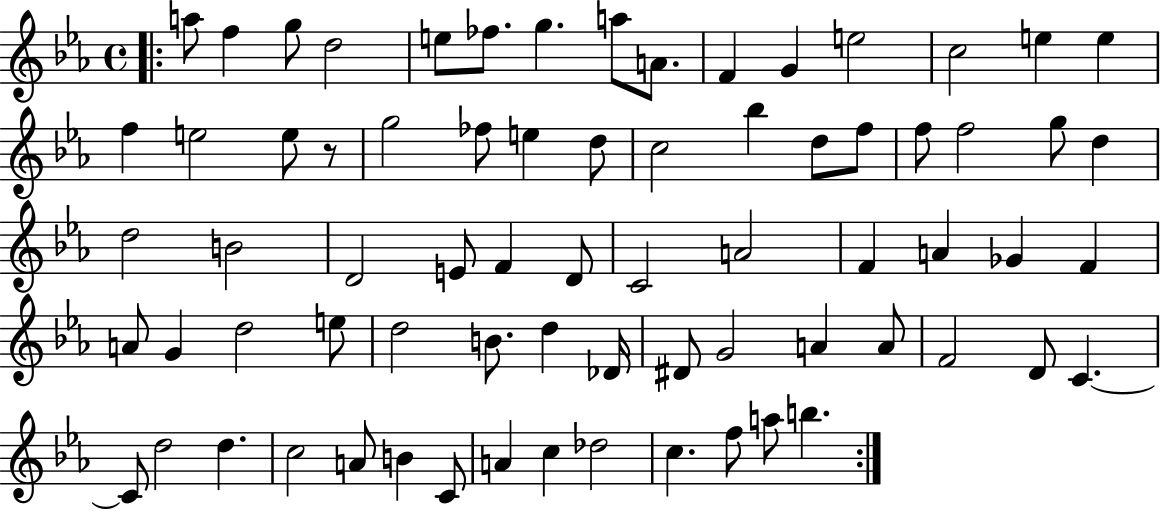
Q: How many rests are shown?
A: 1